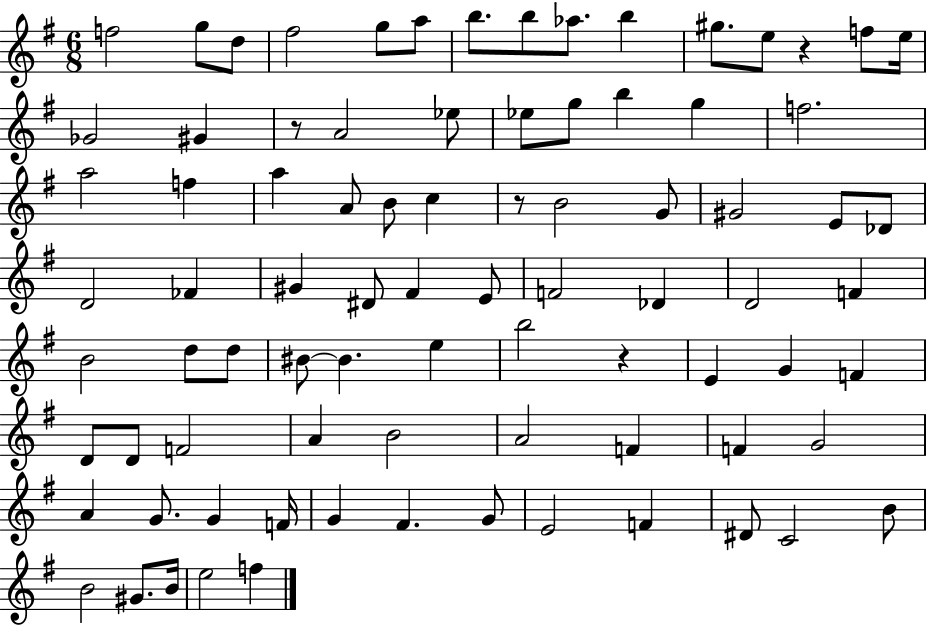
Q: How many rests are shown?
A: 4